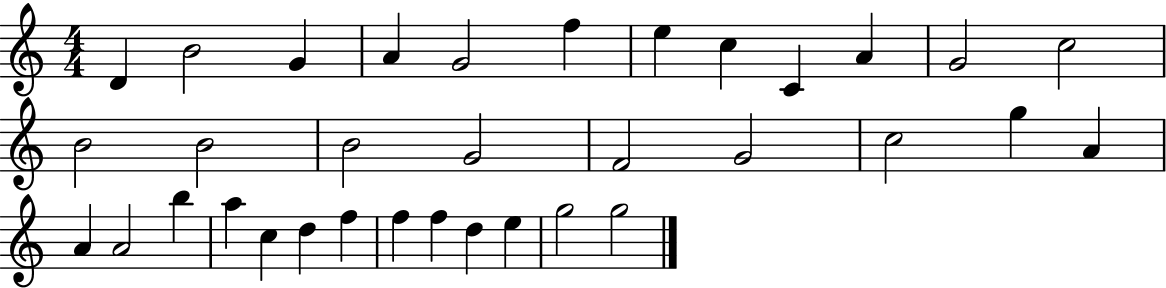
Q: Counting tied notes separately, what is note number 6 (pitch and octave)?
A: F5